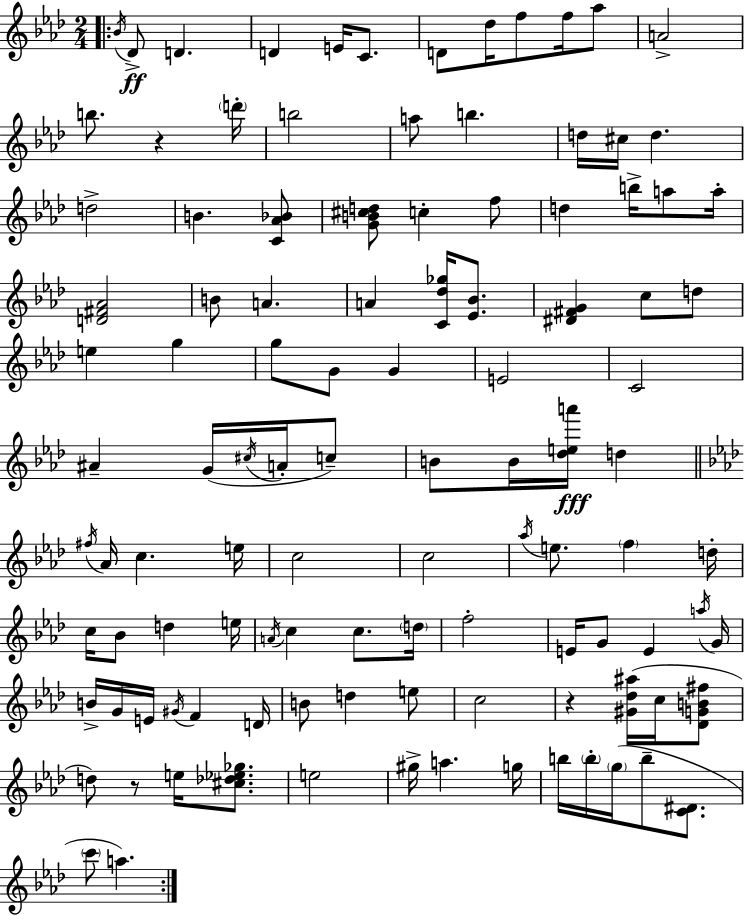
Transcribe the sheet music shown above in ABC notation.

X:1
T:
M:2/4
L:1/8
K:Fm
|: {/B/2} !ff!!accent!D =D3 | =D2 =E/2 C3/2 | =D _d/2 f f/2 a | !accent!=A4 |
=b3/2 z2 .=d'/2 | =b4 | =a =b3 | =d/2 ^c/2 =d3 |
!accent!=d4 | =B3 [CA_B] | [G=B^c=d] .=c2 f | =d2 !accent!=b/2 =a .=a/2 |
[=D^FA]4 | =B =A3 | =A2 [Cd_g]/2 [EB]3/2 | [^D^FG]2 c =d |
=e2 g2 | g G G2 | =E4 | C4 |
!tenuto!^A2 (G/2 {/^c/2} .=A/2 !tenuto!=c) | =B =B/2 !fff![d=e=a']/2 =d2 ||
K:Ab
{/^f/2} A/2 c3 =e/2 | c4 | c4 | {/a/2} =e3/2 f2 .=d/2 |
c/2 B =d2 =e/2 | {/=A/2} c2 c3/2 =d/2 | .f4 | =E/2 G =E2 {/=a/2} G/2 |
!accent!=B/2 G/2 =E/2 {/^G/2} F2 =D/2 | =B =d2 =e | c4 | z2 ([^Gd^a]/2 c/2 [D=G=B^f] |
=d) z =e/2 [^c_d_e_g]3/2 | =e4 | !accent!^g/2 =a3 =g/2 | =b/2 .=b/2 (g/2 !tenuto!=b [C^D]3/2 |
c' =a3) :|